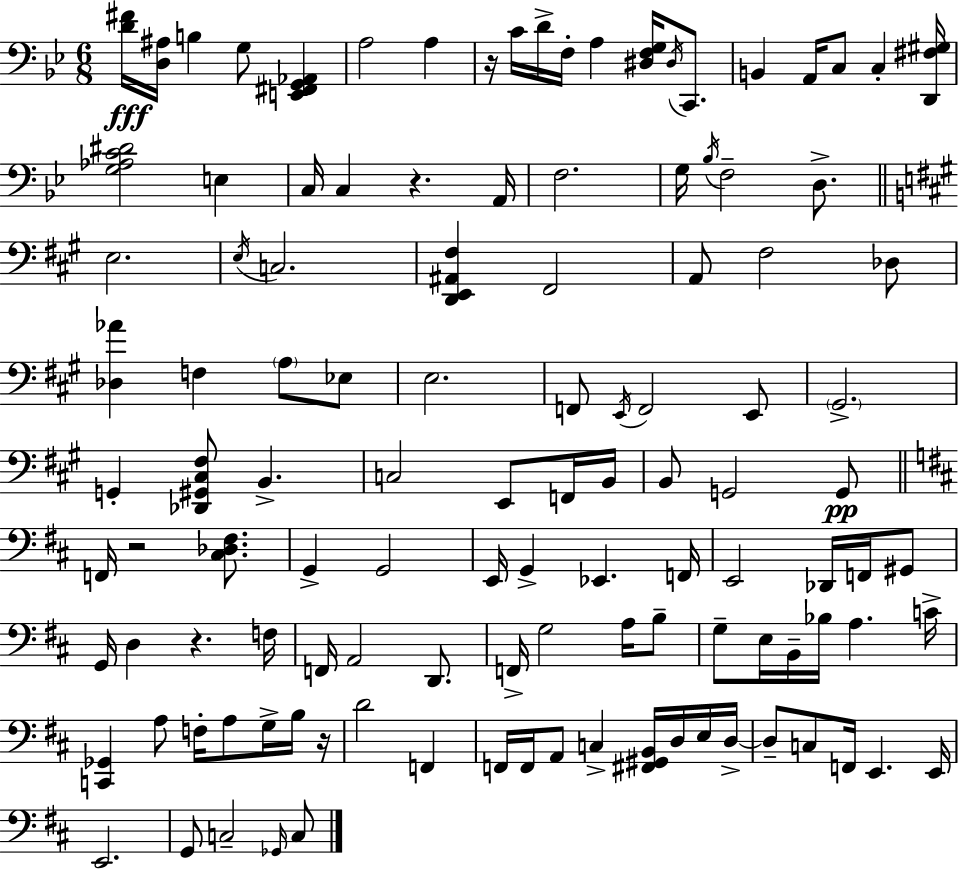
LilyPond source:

{
  \clef bass
  \numericTimeSignature
  \time 6/8
  \key g \minor
  <d' fis'>16\fff <d ais>16 b4 g8 <e, fis, g, aes,>4 | a2 a4 | r16 c'16 d'16-> f16-. a4 <dis f g>16 \acciaccatura { dis16 } c,8. | b,4 a,16 c8 c4-. <d, fis gis>16 | \break <g aes c' dis'>2 e4 | c16 c4 r4. a,16 | f2. | g16 \acciaccatura { bes16 } f2-- d8.-> | \break \bar "||" \break \key a \major e2. | \acciaccatura { e16 } c2. | <d, e, ais, fis>4 fis,2 | a,8 fis2 des8 | \break <des aes'>4 f4 \parenthesize a8 ees8 | e2. | f,8 \acciaccatura { e,16 } f,2 e,8 | \parenthesize gis,2.-> | \break g,4-. <des, gis, cis fis>8 b,4.-> | c2 e,8 f,16 b,16 | b,8 g,2 g,8\pp | \bar "||" \break \key b \minor f,16 r2 <cis des fis>8. | g,4-> g,2 | e,16 g,4-> ees,4. f,16 | e,2 des,16 f,16 gis,8 | \break g,16 d4 r4. f16 | f,16 a,2 d,8. | f,16-> g2 a16 b8-- | g8-- e16 b,16-- bes16 a4. c'16-> | \break <c, ges,>4 a8 f16-. a8 g16-> b16 r16 | d'2 f,4 | f,16 f,16 a,8 c4-> <fis, gis, b,>16 d16 e16 d16->~ | d8-- c8 f,16 e,4. e,16 | \break e,2. | g,8 c2-- \grace { ges,16 } c8 | \bar "|."
}